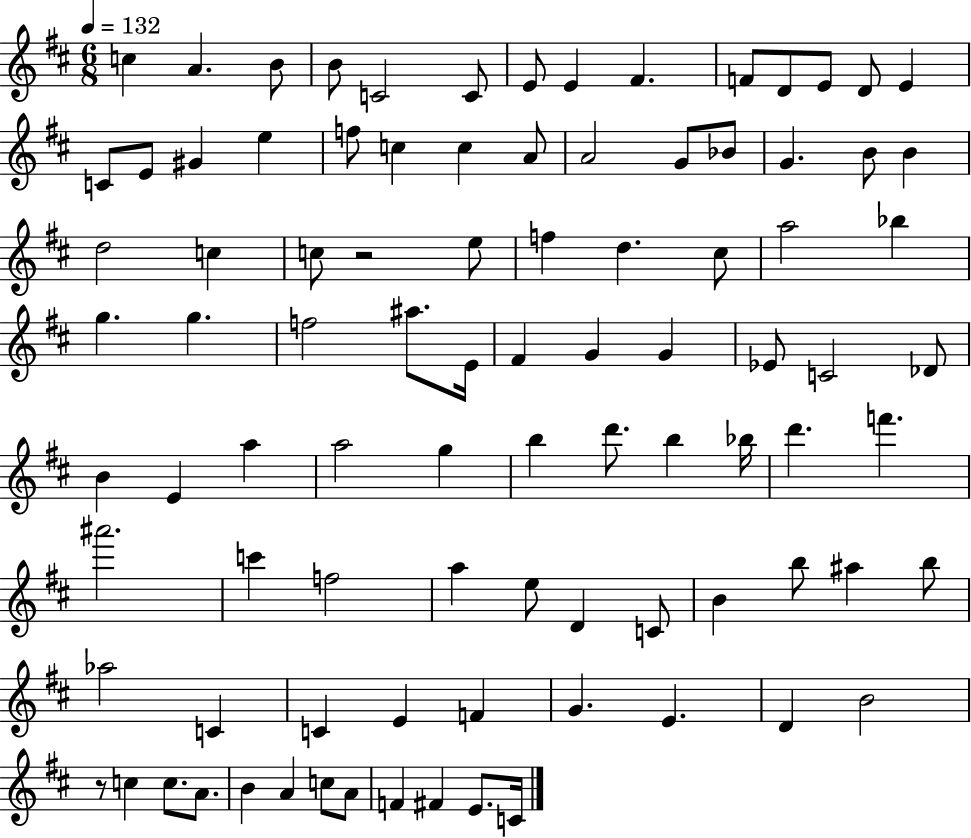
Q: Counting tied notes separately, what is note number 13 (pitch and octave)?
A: D4